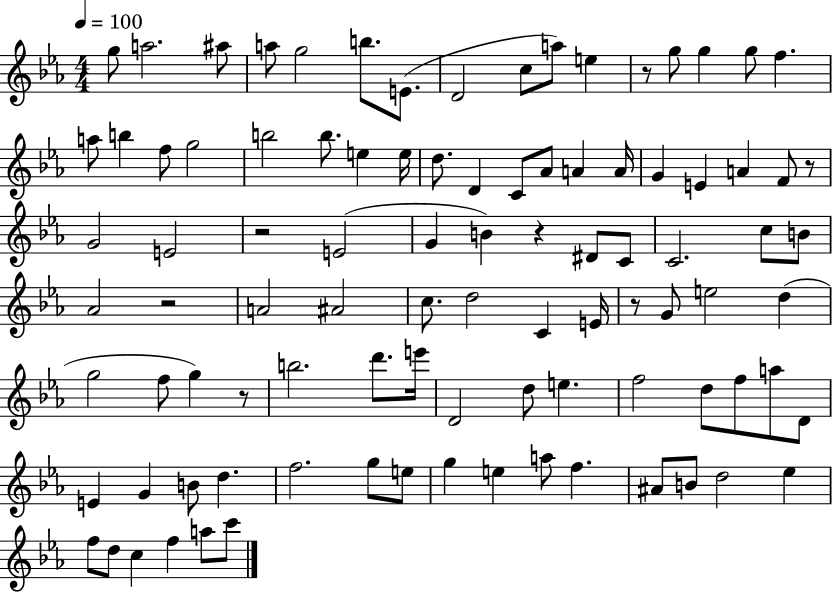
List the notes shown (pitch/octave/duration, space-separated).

G5/e A5/h. A#5/e A5/e G5/h B5/e. E4/e. D4/h C5/e A5/e E5/q R/e G5/e G5/q G5/e F5/q. A5/e B5/q F5/e G5/h B5/h B5/e. E5/q E5/s D5/e. D4/q C4/e Ab4/e A4/q A4/s G4/q E4/q A4/q F4/e R/e G4/h E4/h R/h E4/h G4/q B4/q R/q D#4/e C4/e C4/h. C5/e B4/e Ab4/h R/h A4/h A#4/h C5/e. D5/h C4/q E4/s R/e G4/e E5/h D5/q G5/h F5/e G5/q R/e B5/h. D6/e. E6/s D4/h D5/e E5/q. F5/h D5/e F5/e A5/e D4/e E4/q G4/q B4/e D5/q. F5/h. G5/e E5/e G5/q E5/q A5/e F5/q. A#4/e B4/e D5/h Eb5/q F5/e D5/e C5/q F5/q A5/e C6/e